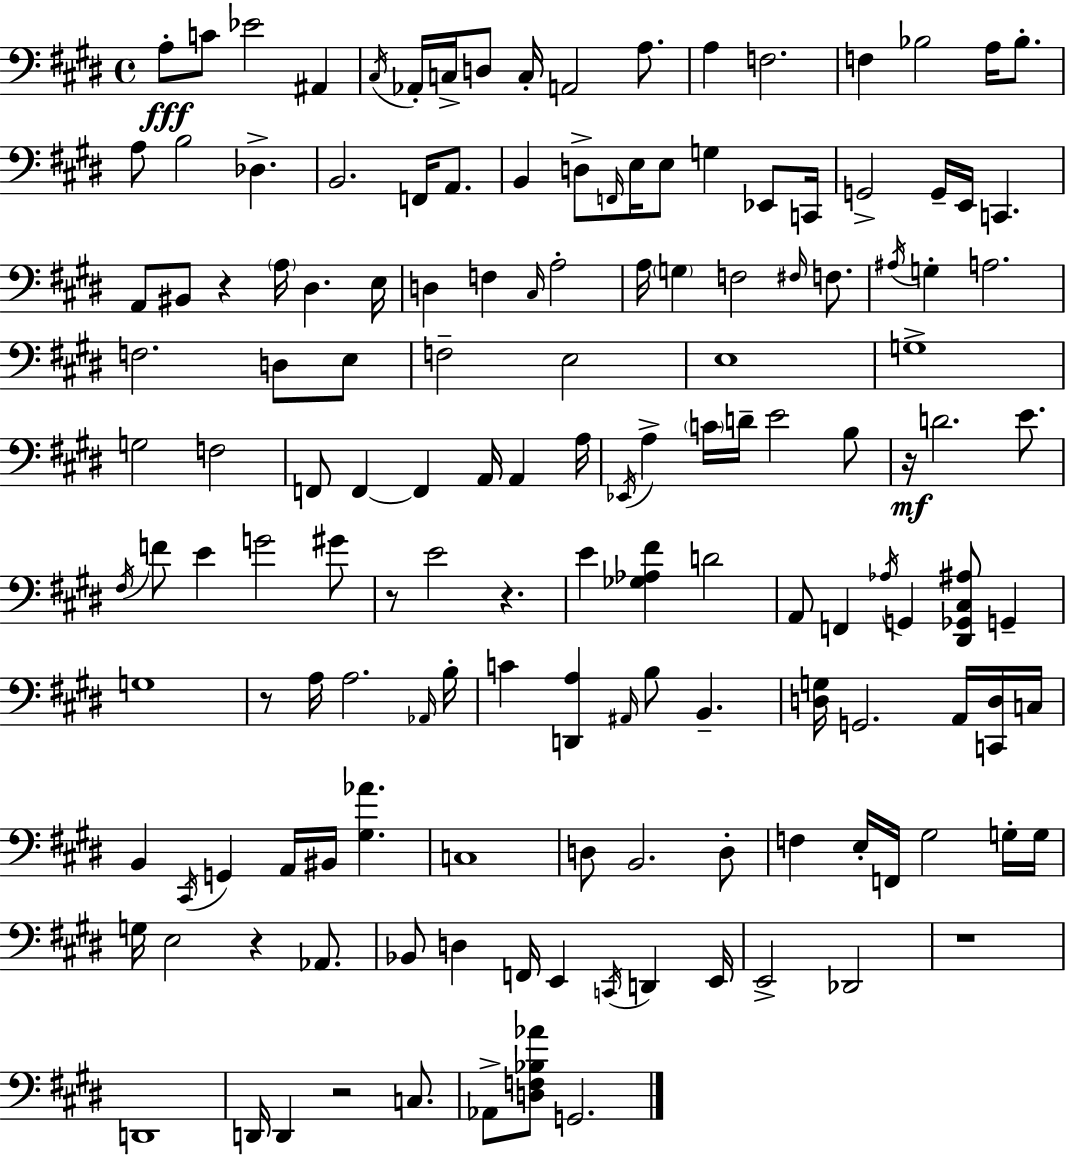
{
  \clef bass
  \time 4/4
  \defaultTimeSignature
  \key e \major
  a8-.\fff c'8 ees'2 ais,4 | \acciaccatura { cis16 } aes,16-. c16-> d8 c16-. a,2 a8. | a4 f2. | f4 bes2 a16 bes8.-. | \break a8 b2 des4.-> | b,2. f,16 a,8. | b,4 d8-> \grace { f,16 } e16 e8 g4 ees,8 c,16 | g,2-> g,16-- e,16 c,4. | \break a,8 bis,8 r4 \parenthesize a16 dis4. e16 | d4 f4 \grace { cis16 } a2-. | a16 \parenthesize g4 f2 \grace { fis16 } f8. | \acciaccatura { ais16 } g4-. a2. | \break f2. d8 e8 | f2-- e2 | e1 | g1-> | \break g2 f2 | f,8 f,4~ f,4 a,16 a,4 a16 | \acciaccatura { ees,16 } a4-> \parenthesize c'16 d'16-- e'2 b8 | r16\mf d'2. e'8. | \break \acciaccatura { fis16 } f'8 e'4 g'2 gis'8 | r8 e'2 r4. | e'4 <ges aes fis'>4 d'2 | a,8 f,4 \acciaccatura { aes16 } g,4 <dis, ges, cis ais>8 g,4-- | \break g1 | r8 a16 a2. \grace { aes,16 } b16-. | c'4 <d, a>4 \grace { ais,16 } b8 b,4.-- | <d g>16 g,2. a,16 <c, d>16 c16 | \break b,4 \acciaccatura { cis,16 } g,4 a,16 bis,16 <gis aes'>4. | c1 | d8 b,2. d8-. | f4 e16-. f,16 gis2 g16-. g16 | \break g16 e2 r4 aes,8. | bes,8 d4 f,16 e,4 \acciaccatura { c,16 } d,4 e,16 | e,2-> des,2 | r1 | \break d,1 | d,16 d,4 r2 c8. | aes,8-> <d f bes aes'>8 g,2. | \bar "|."
}